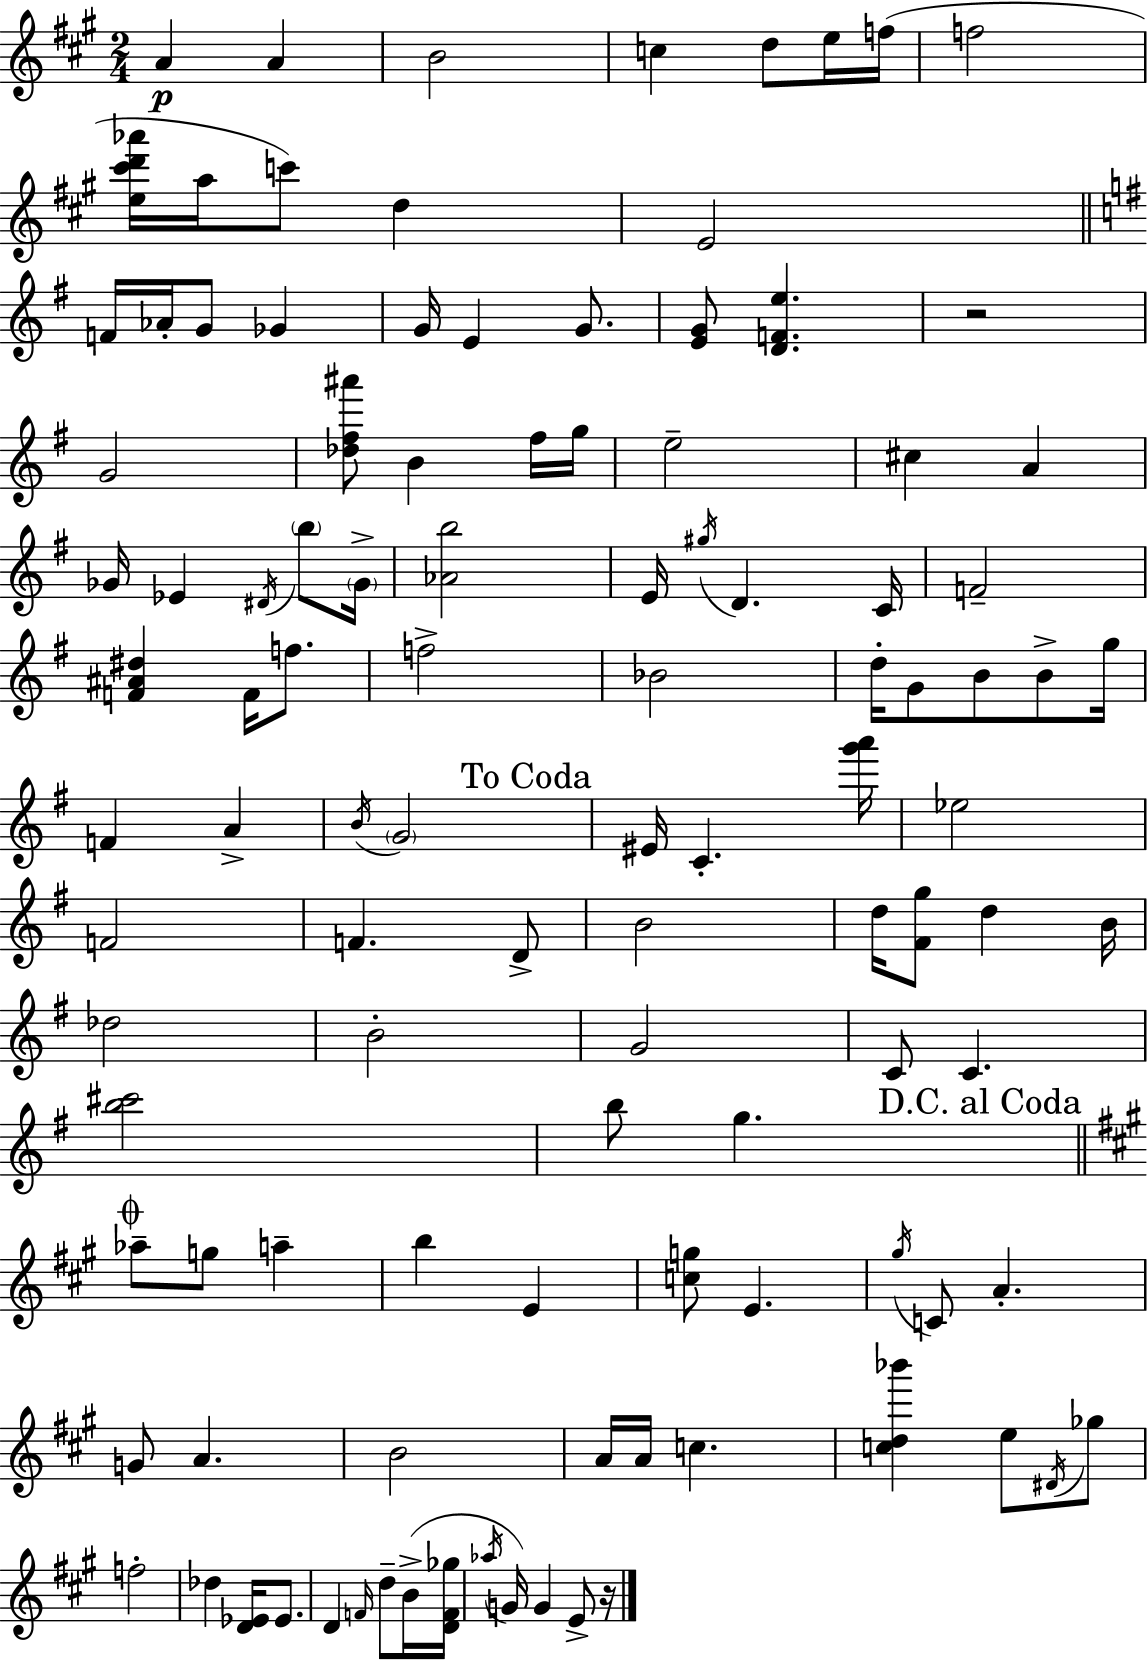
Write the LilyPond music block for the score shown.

{
  \clef treble
  \numericTimeSignature
  \time 2/4
  \key a \major
  a'4\p a'4 | b'2 | c''4 d''8 e''16 f''16( | f''2 | \break <e'' cis''' d''' aes'''>16 a''16 c'''8) d''4 | e'2 | \bar "||" \break \key e \minor f'16 aes'16-. g'8 ges'4 | g'16 e'4 g'8. | <e' g'>8 <d' f' e''>4. | r2 | \break g'2 | <des'' fis'' ais'''>8 b'4 fis''16 g''16 | e''2-- | cis''4 a'4 | \break ges'16 ees'4 \acciaccatura { dis'16 } \parenthesize b''8 \parenthesize ges'16-> | <aes' b''>2 | e'16 \acciaccatura { gis''16 } d'4. c'16 | f'2-- | \break <f' ais' dis''>4 f'16 f''8. | f''2-> | bes'2 | d''16-. g'8 b'8 b'8-> g''16 | \break f'4 a'4-> | \acciaccatura { b'16 } \parenthesize g'2 | \once \override Score.RehearsalMark.break-visibility = #begin-of-line-invisible \once \override Score.RehearsalMark.self-alignment-X = #RIGHT \mark "To Coda" eis'16 c'4.-. <g''' a'''>16 | ees''2 | \break f'2 | f'4. d'8-> | b'2 | d''16 <fis' g''>8 d''4 b'16 | \break des''2 | b'2-. | g'2 | c'8 c'4. | \break <b'' cis'''>2 | b''8 g''4. | \once \override Score.RehearsalMark.break-visibility = #begin-of-line-invisible \once \override Score.RehearsalMark.self-alignment-X = #RIGHT \mark "D.C. al Coda" \bar "||" \break \key a \major <>^\markup { \musicglyph "scripts.coda" } aes''8-- g''8 a''4-- | b''4 e'4 | <c'' g''>8 e'4. | \acciaccatura { gis''16 } c'8 a'4.-. | \break g'8 a'4. | b'2 | a'16 a'16 c''4. | <c'' d'' bes'''>4 e''8 \acciaccatura { dis'16 } ges''8 | \break f''2-. | des''4 <d' ees'>16 ees'8. | d'4 \grace { f'16 } d''8-- b'16->( <d' f' ges''>16 | \acciaccatura { aes''16 } g'16) g'4 e'8-> r16 | \break \bar "|."
}